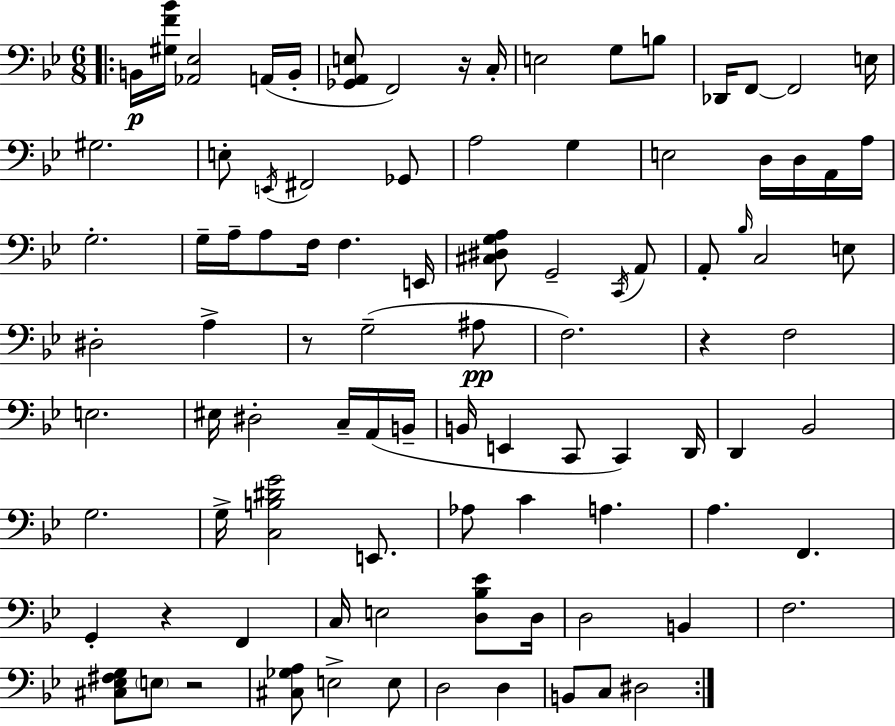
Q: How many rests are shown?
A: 5